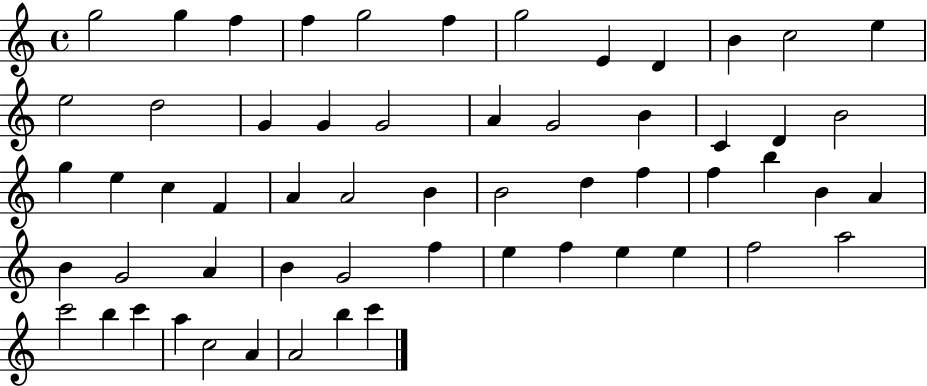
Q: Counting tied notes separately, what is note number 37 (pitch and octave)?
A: A4